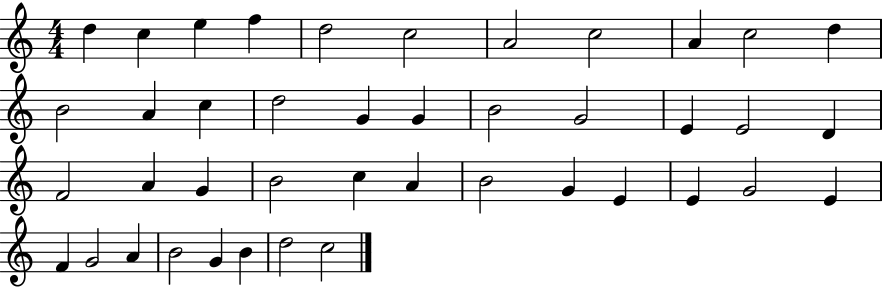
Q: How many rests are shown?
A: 0